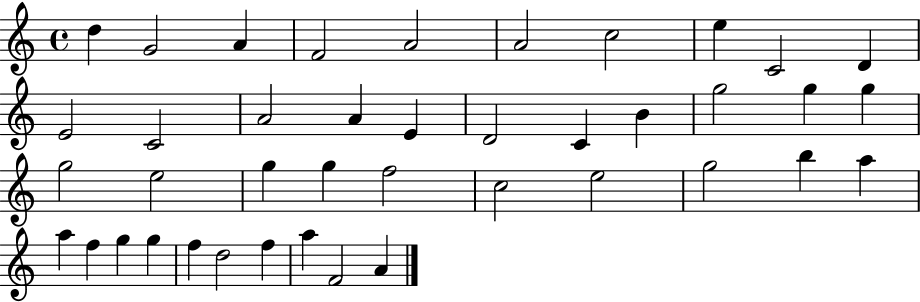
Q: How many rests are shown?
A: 0